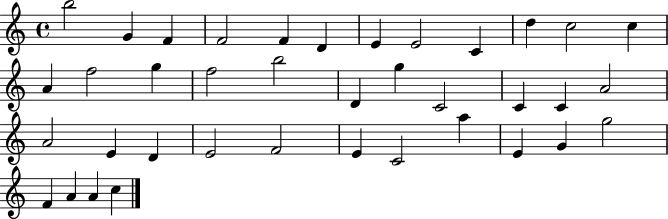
X:1
T:
M:C
L:1/8
K:C
b4 G2 F2 | F4 F2 D2 | E2 E4 C2 | d2 c4 c2 |
A2 f4 g2 | f4 b4 | D2 g2 C4 | C2 C2 A4 |
A4 E2 D2 | E4 F4 | E2 C4 a2 | E2 G2 g4 |
F2 A2 A2 c2 |]